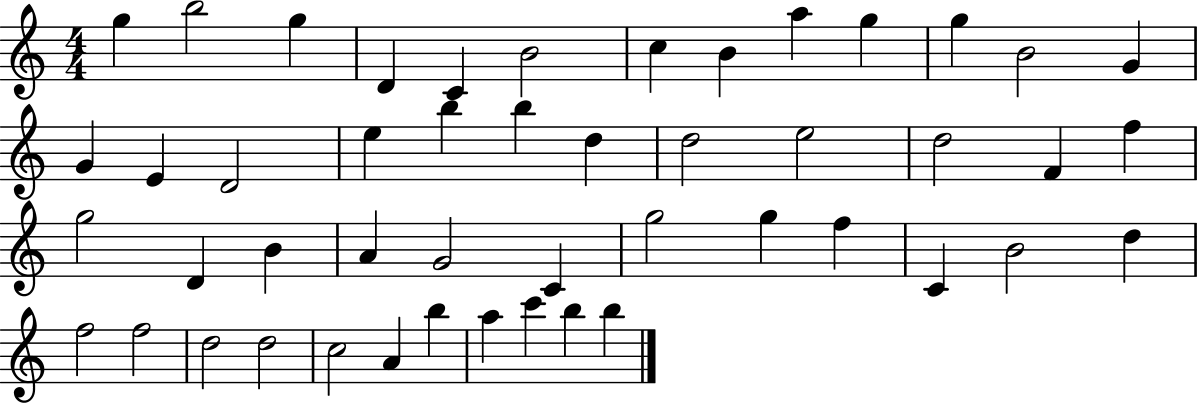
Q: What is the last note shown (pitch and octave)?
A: B5